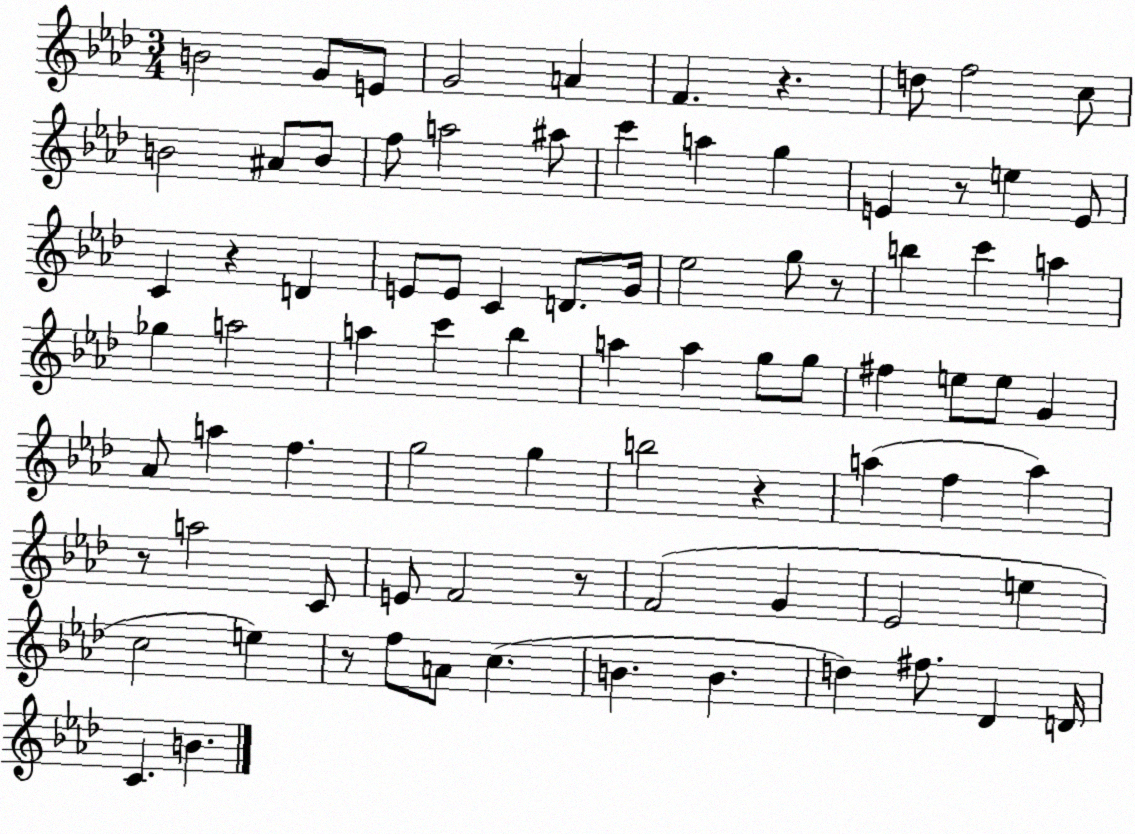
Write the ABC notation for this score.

X:1
T:
M:3/4
L:1/8
K:Ab
=B4 G =E | G4 =A2 | F3 z3 | =d f4 c |
=B4 ^A =B | f =a4 ^a | c'2 =a2 g2 | =E2 z =e2 =E |
C2 z2 =D2 | =E =E C2 =D3/2 G/2 | e4 g z | =b2 c'2 =a2 |
_g2 =a4 | =a2 c'2 b2 | =a2 =a2 g g | ^f2 =e =e G2 |
A =a2 f3 | g4 g2 | =b4 z2 | (=a2 f2 =a2) |
z =a4 C | =E F4 z | (F4 G2 | E4 =e2 |
c4 =e2) | z f =A (c3 | =B3 =B3 | =d2) ^f3/2 _D2 =D/2 |
C3 =B3 |]